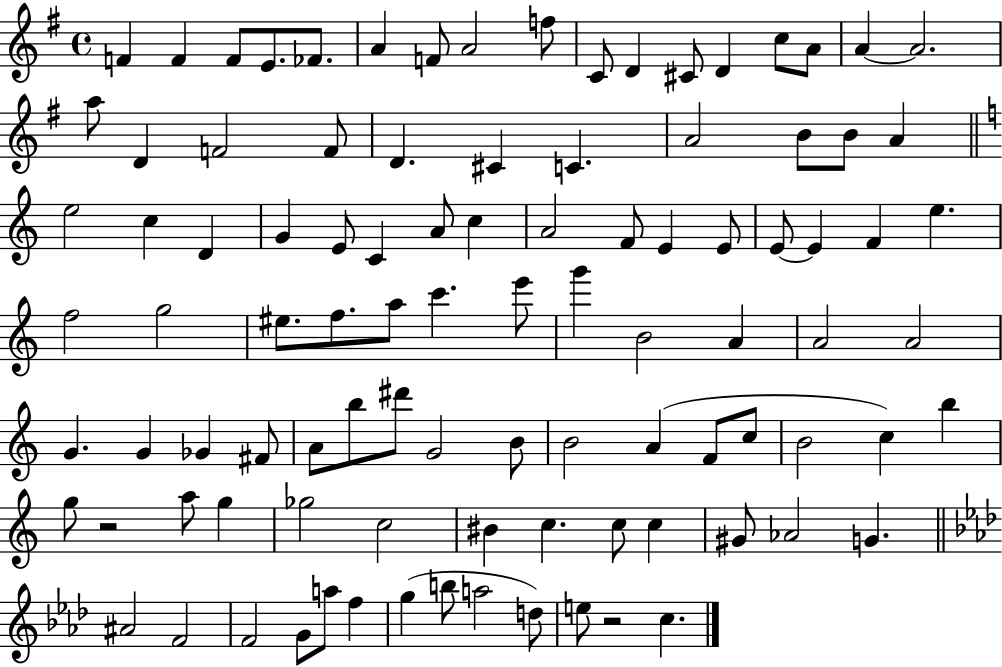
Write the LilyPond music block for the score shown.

{
  \clef treble
  \time 4/4
  \defaultTimeSignature
  \key g \major
  f'4 f'4 f'8 e'8. fes'8. | a'4 f'8 a'2 f''8 | c'8 d'4 cis'8 d'4 c''8 a'8 | a'4~ a'2. | \break a''8 d'4 f'2 f'8 | d'4. cis'4 c'4. | a'2 b'8 b'8 a'4 | \bar "||" \break \key a \minor e''2 c''4 d'4 | g'4 e'8 c'4 a'8 c''4 | a'2 f'8 e'4 e'8 | e'8~ e'4 f'4 e''4. | \break f''2 g''2 | eis''8. f''8. a''8 c'''4. e'''8 | g'''4 b'2 a'4 | a'2 a'2 | \break g'4. g'4 ges'4 fis'8 | a'8 b''8 dis'''8 g'2 b'8 | b'2 a'4( f'8 c''8 | b'2 c''4) b''4 | \break g''8 r2 a''8 g''4 | ges''2 c''2 | bis'4 c''4. c''8 c''4 | gis'8 aes'2 g'4. | \break \bar "||" \break \key aes \major ais'2 f'2 | f'2 g'8 a''8 f''4 | g''4( b''8 a''2 d''8) | e''8 r2 c''4. | \break \bar "|."
}